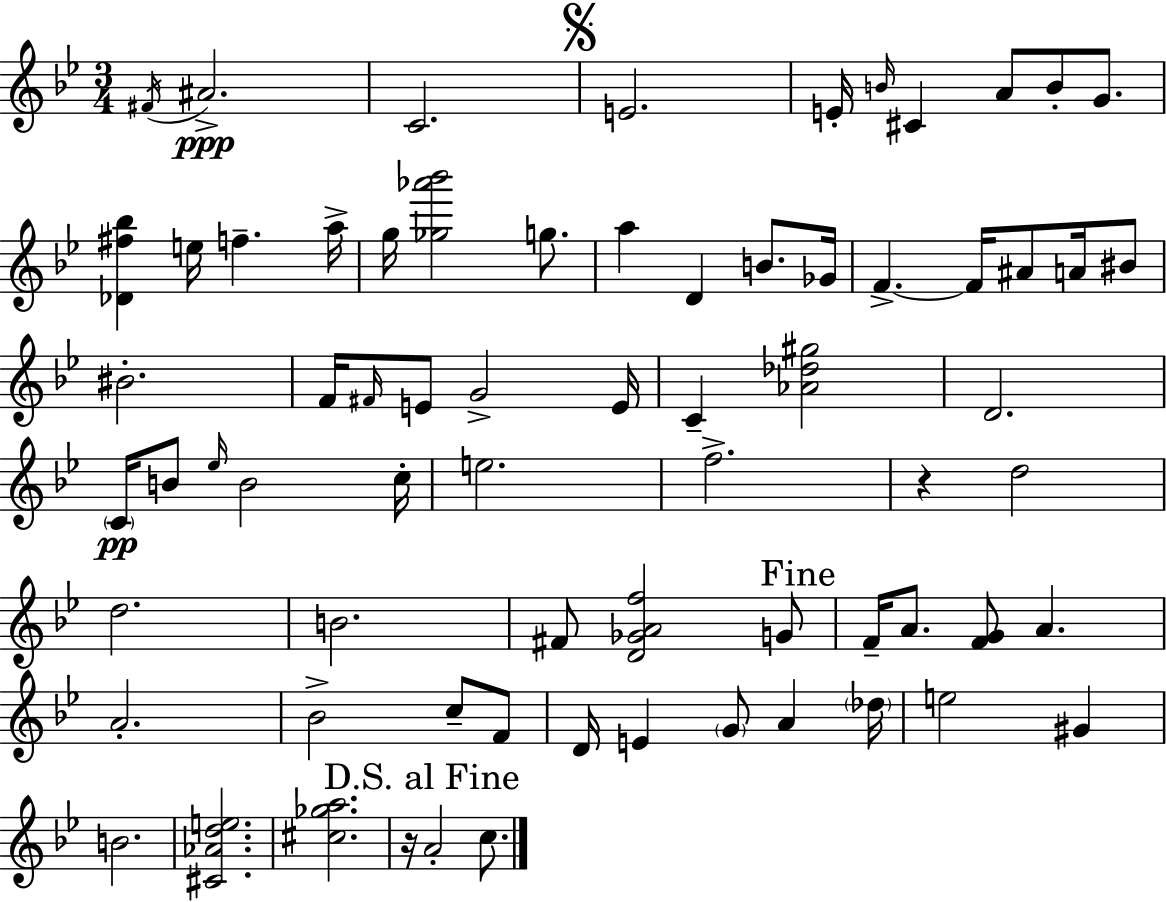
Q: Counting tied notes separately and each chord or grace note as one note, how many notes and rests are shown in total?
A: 70